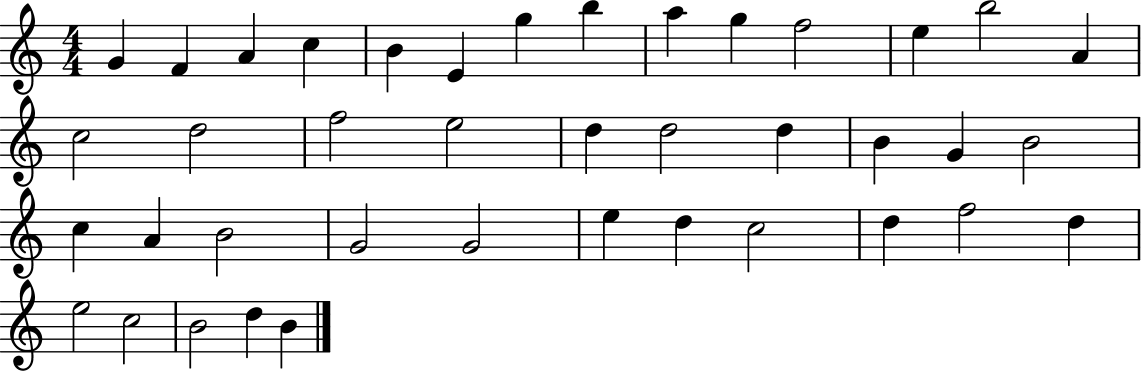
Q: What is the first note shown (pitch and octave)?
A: G4